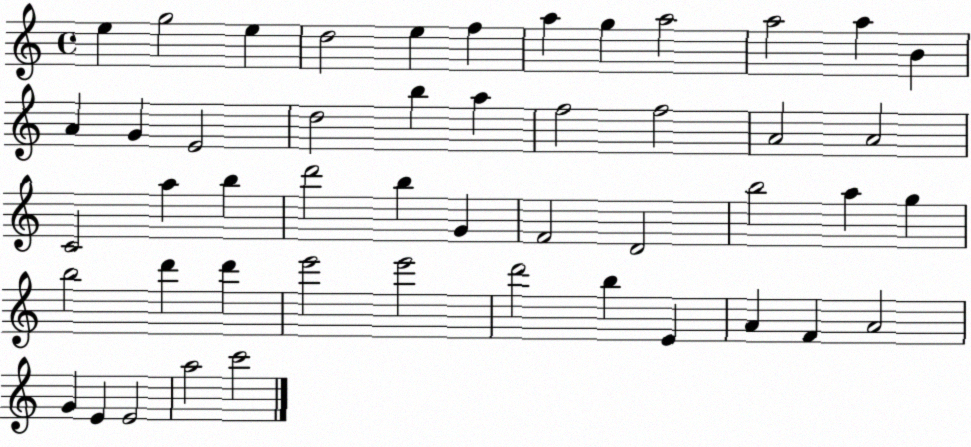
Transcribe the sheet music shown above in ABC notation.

X:1
T:
M:C
L:1/8
K:C
e2 g4 e2 | d4 e2 f2 | a2 g2 a4 | a4 a2 B2 |
A2 G2 E4 | d4 b2 a2 | f4 f4 | A4 A4 |
C4 a2 b2 | d'4 b2 G2 | F4 D4 | b4 a2 g2 |
b4 d'2 d'2 | e'4 e'4 | d'4 b2 E2 | A2 F2 A4 |
G2 E2 E4 | a4 c'4 |]